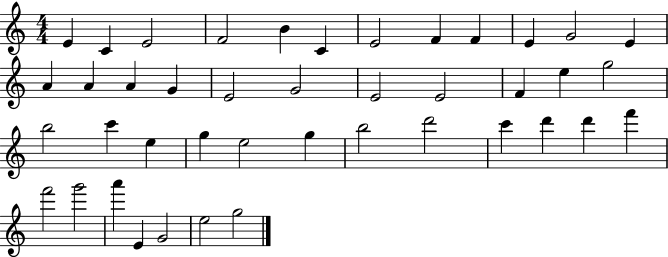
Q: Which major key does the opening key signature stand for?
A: C major